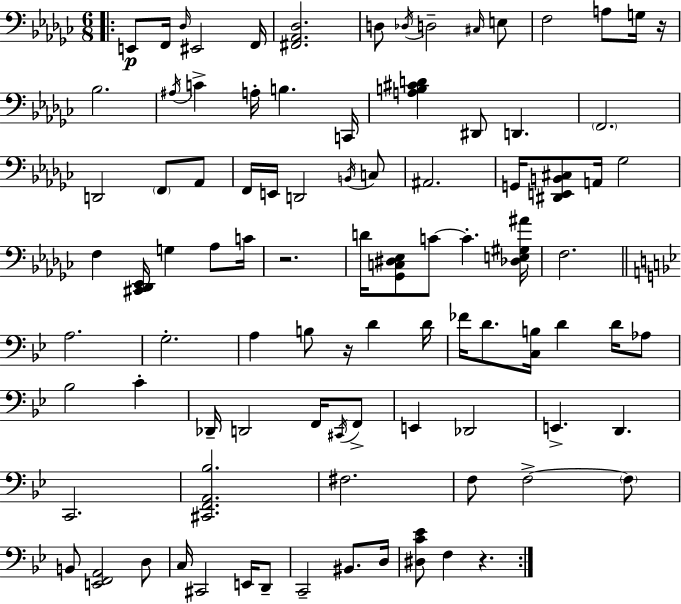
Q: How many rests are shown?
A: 4